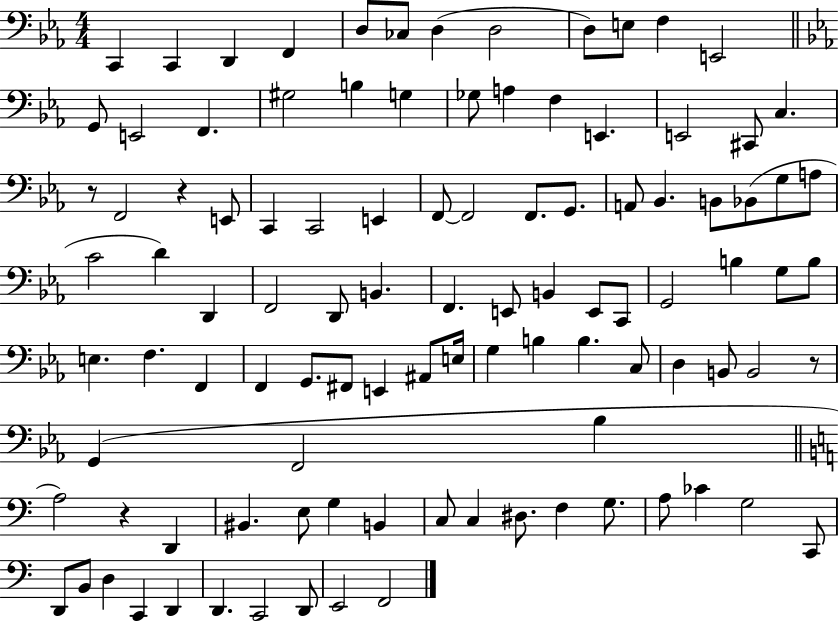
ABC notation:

X:1
T:
M:4/4
L:1/8
K:Eb clef=bass
C,,2 C,,2 D,,2 F,,2 | D, _C, (D,2 D,4 | D,) =E, F,2 =E,,4 ||
K:Eb clef=bass
G,, =E,,4 F,,3 | ^G,4 =B,2 =G,2 | _G, =A,2 F,2 =E,,3 | =E,,4 ^C,, =C,3 |
z F,,4 z2 =E,, | C,,2 C,,4 =E,,2 | F,,- F,,4 F,,3/2 G,,3/2 | =A,, B,,3 =B,, (_B,, G, =A, |
C4 D2) D,,2 | F,,4 D,, =B,,3 | F,,3 =E,, =B,,2 =E,, C,, | G,,4 =B,2 G, =B, |
=E,3 F,3 F,,2 | F,,2 G,,3/2 ^F,, =E,,2 ^A,, =E,/2 | G,2 =B,2 =B,3 C, | D,2 =B,, =B,,4 z |
(G,,2 F,,4 B,2 ||
K:C clef=bass
A,4) z2 D,,2 | ^B,,3 E, G,2 =B,,2 | C, C,2 ^D,3/2 F,2 G,3/2 | A, _C2 G,4 =C,, |
D,, B,, D,2 C,,2 D,,2 | D,,3 C,,4 D,, | E,,4 F,,4 |]